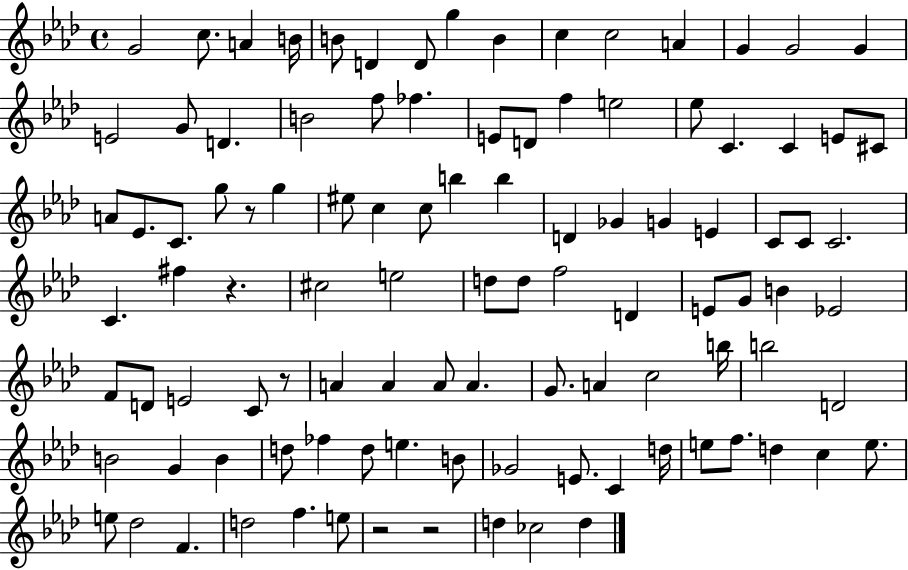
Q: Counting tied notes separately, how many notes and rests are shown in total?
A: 104